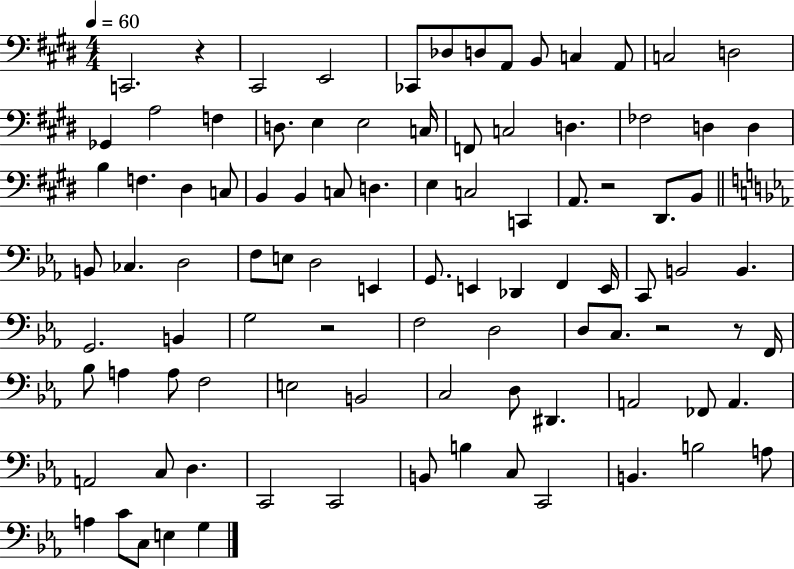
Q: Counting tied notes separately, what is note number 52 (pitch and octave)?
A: C2